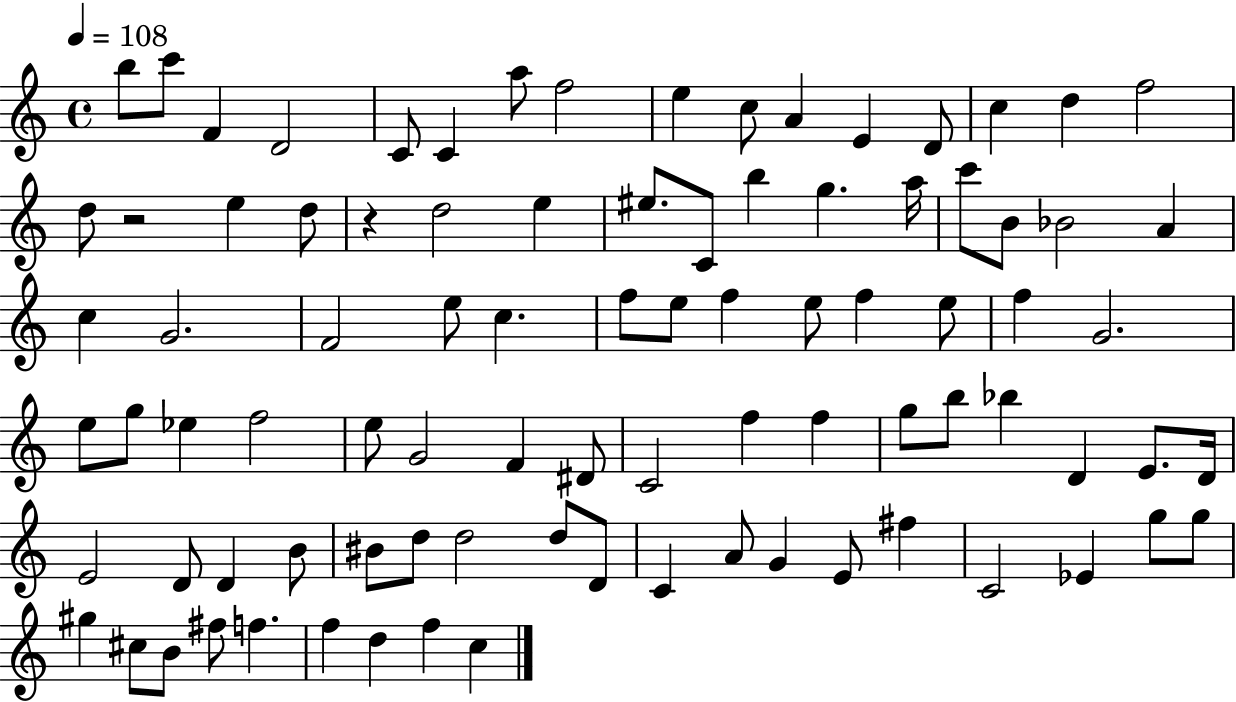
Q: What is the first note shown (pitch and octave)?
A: B5